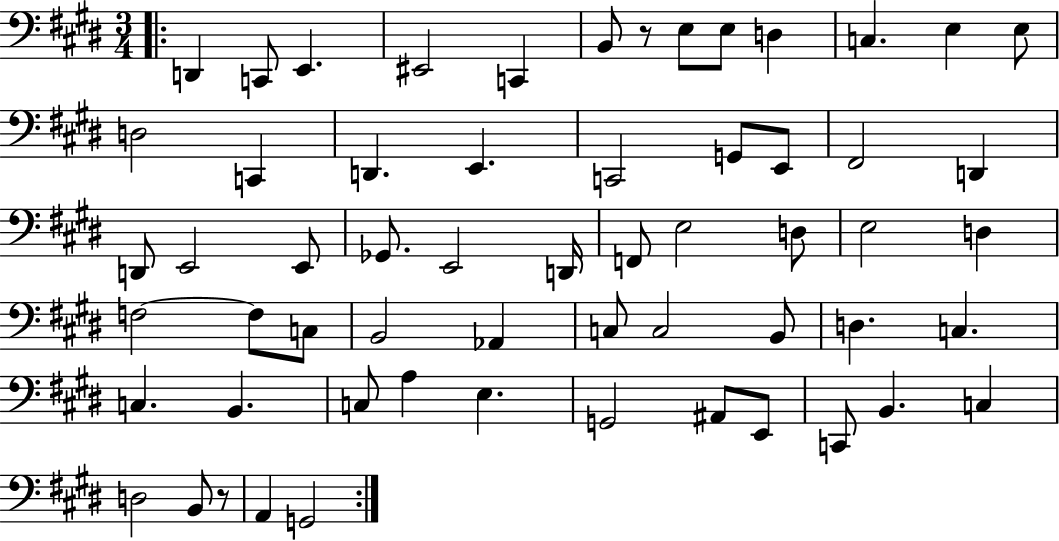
X:1
T:
M:3/4
L:1/8
K:E clef=bass
|: =D,,2 =C,, E,,3 | ^E,,4 =C,,2 | B,, z E, E, =D,2 | =C,3 E,2 E, |
=D,4 =C,,2 | =D,,3 E,,3 | =C,,4 =G,, E,, | F,,4 =D,,2 |
=D,, E,,4 E,, | _G,,3/2 E,,4 =D,,/2 | =F,, E,4 =D, | E,4 =D,2 |
=F,4- =F, =C, | B,,4 _A,,2 | =C, =C,4 B,, | =D,3 =C,3 |
=C,3 B,,3 | =C, A,2 E,3 | =G,,4 ^A,, E,, | =C,, B,,3 =C,2 |
=D,4 B,, z | A,,2 =G,,4 :|